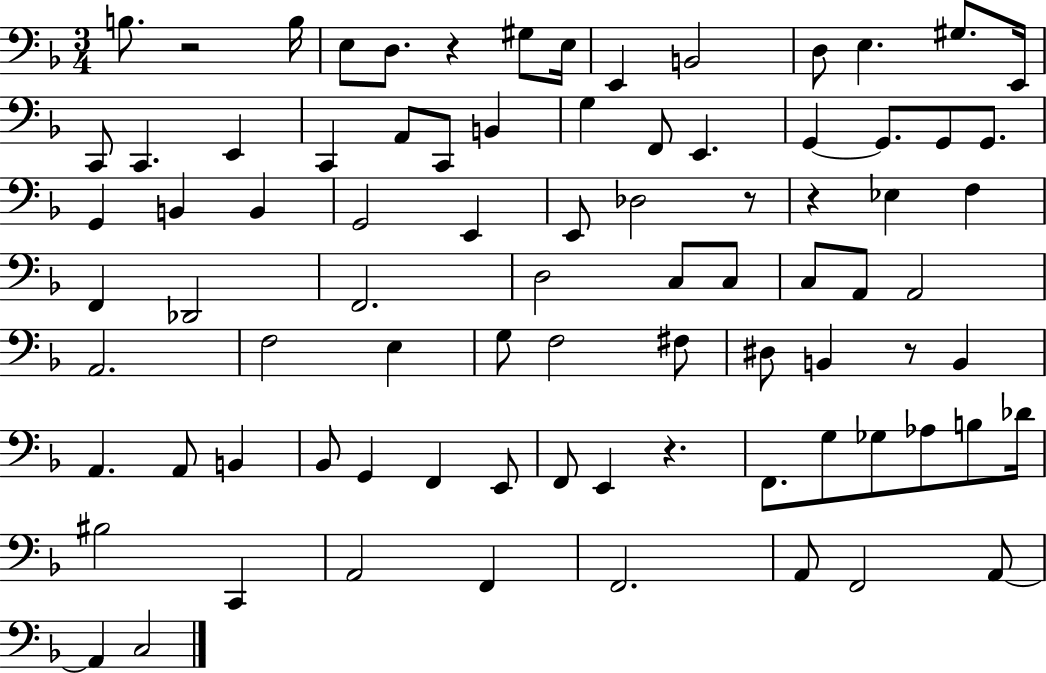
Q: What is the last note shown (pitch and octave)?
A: C3